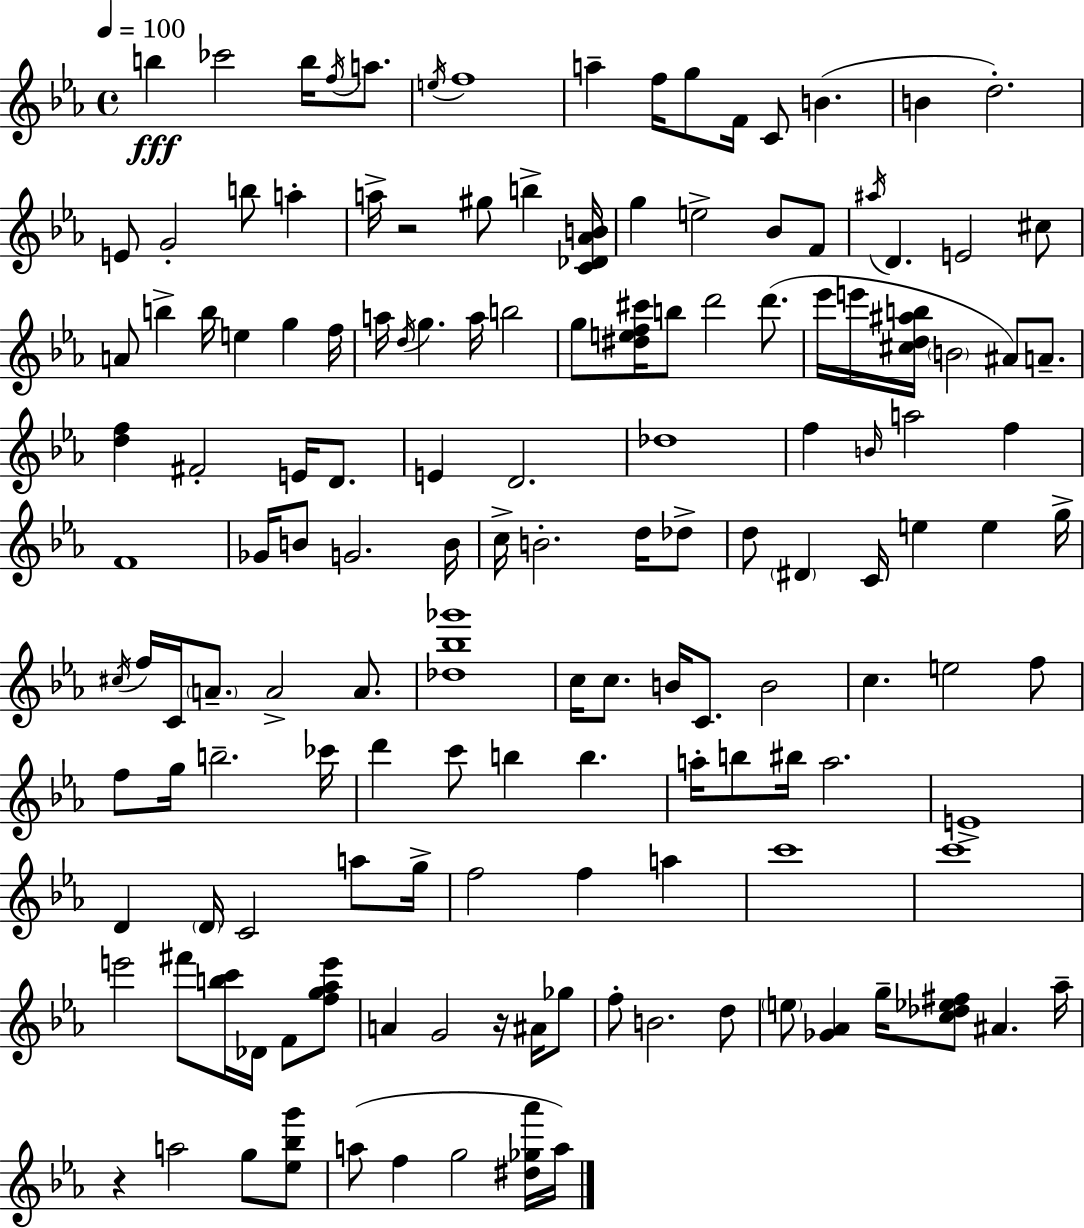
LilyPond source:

{
  \clef treble
  \time 4/4
  \defaultTimeSignature
  \key c \minor
  \tempo 4 = 100
  b''4\fff ces'''2 b''16 \acciaccatura { f''16 } a''8. | \acciaccatura { e''16 } f''1 | a''4-- f''16 g''8 f'16 c'8 b'4.( | b'4 d''2.-.) | \break e'8 g'2-. b''8 a''4-. | a''16-> r2 gis''8 b''4-> <c' des' aes' b'>16 | g''4 e''2-> bes'8 f'8 | \acciaccatura { ais''16 } d'4. e'2 cis''8 | \break a'8 b''4-> b''16 e''4 g''4 f''16 | a''16 \acciaccatura { d''16 } g''4. a''16 b''2 | g''8 <dis'' e'' f'' cis'''>16 b''8 d'''2 d'''8.( | ees'''16 e'''16 <cis'' d'' ais'' b''>16 \parenthesize b'2 ais'8) a'8.-- | \break <d'' f''>4 fis'2-. e'16 d'8. | e'4 d'2. | des''1 | f''4 \grace { b'16 } a''2 f''4 | \break f'1 | ges'16 b'8 g'2. b'16 | c''16-> b'2.-. d''16 des''8-> | d''8 \parenthesize dis'4 c'16 e''4 e''4 g''16-> | \break \acciaccatura { cis''16 } f''16 c'16 \parenthesize a'8.-- a'2-> a'8. | <des'' bes'' ges'''>1 | c''16 c''8. b'16 c'8. b'2 | c''4. e''2 f''8 | \break f''8 g''16 b''2.-- ces'''16 | d'''4 c'''8 b''4 b''4. | a''16-. b''8 bis''16 a''2. | e'1-> | \break d'4 \parenthesize d'16 c'2 a''8 g''16-> | f''2 f''4 a''4 | c'''1 | c'''1 | \break e'''2 fis'''8 <b'' c'''>16 des'16 f'8 <f'' g'' aes'' e'''>8 | a'4 g'2 r16 ais'16 ges''8 | f''8-. b'2. d''8 | \parenthesize e''8 <ges' aes'>4 g''16-- <c'' des'' ees'' fis''>8 ais'4. aes''16-- | \break r4 a''2 g''8 <ees'' bes'' g'''>8 | a''8( f''4 g''2 <dis'' ges'' aes'''>16 a''16) | \bar "|."
}